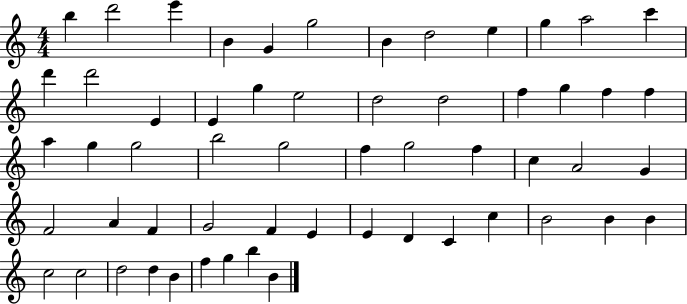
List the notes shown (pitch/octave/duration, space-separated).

B5/q D6/h E6/q B4/q G4/q G5/h B4/q D5/h E5/q G5/q A5/h C6/q D6/q D6/h E4/q E4/q G5/q E5/h D5/h D5/h F5/q G5/q F5/q F5/q A5/q G5/q G5/h B5/h G5/h F5/q G5/h F5/q C5/q A4/h G4/q F4/h A4/q F4/q G4/h F4/q E4/q E4/q D4/q C4/q C5/q B4/h B4/q B4/q C5/h C5/h D5/h D5/q B4/q F5/q G5/q B5/q B4/q